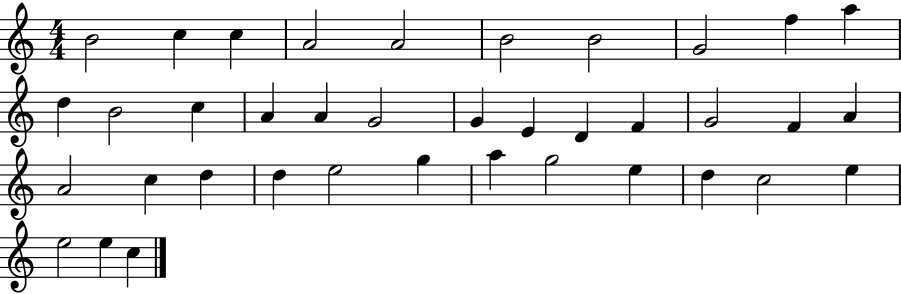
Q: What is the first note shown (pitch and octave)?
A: B4